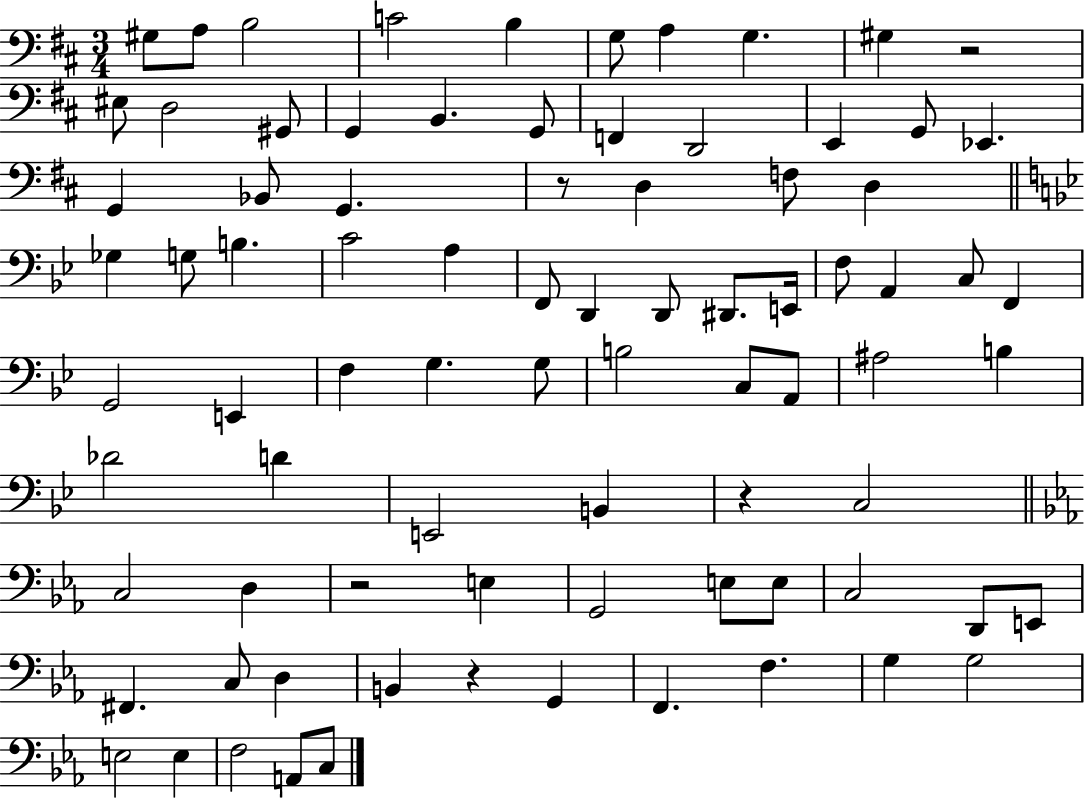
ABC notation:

X:1
T:
M:3/4
L:1/8
K:D clef=bass
^G, A, B,4 | =C4 B,2 | G, A,2 G,3 | ^G,2 z4 |
^E, D,4 ^G,, | G,,2 B,,3 G,, | =F,,2 D,,4 | E,,2 G,, _E,,3 |
G,,2 _B,, G,,3 | z D,2 =F, D,2 ||
K:Bb clef=bass
_G,2 =G, =B,3 | C4 A,2 | F,, D,,2 D,, ^D,,3/2 =E,,/2 | F, A,,2 C, F,,2 |
G,,4 =E,,2 | F,2 G,3 G, | =B,4 C, A,, | ^A,4 =B,2 |
_D4 =D2 | =E,,4 =B,,2 | z2 C,4 ||
K:Cm clef=bass
C,4 D,2 | z4 =E,2 | G,,4 =E, =E, | C,4 D,, =E,, |
^F,,3 C, D,2 | =B,,2 z2 G,,2 | F,,3 F,3 | G,2 G,4 |
=E,4 =E,2 | F,4 =A,, C, |]